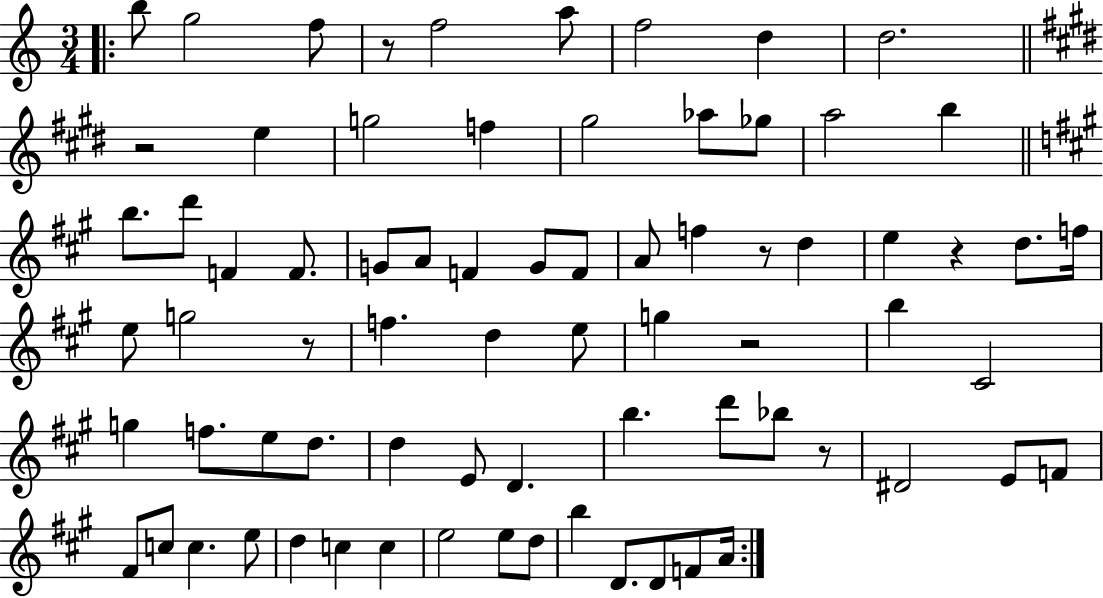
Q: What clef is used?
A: treble